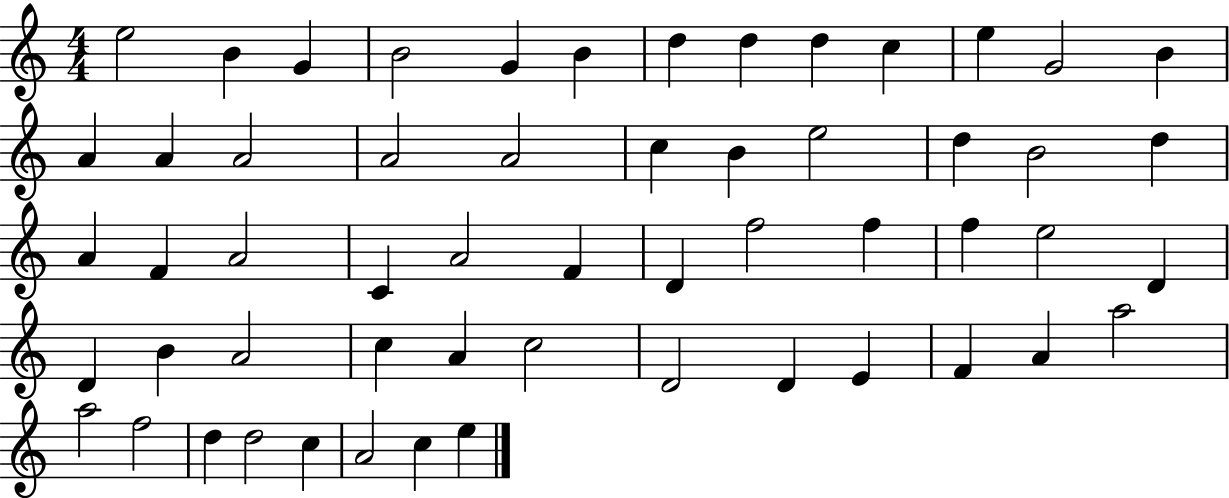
X:1
T:
M:4/4
L:1/8
K:C
e4 B2 G2 | B4 G2 B2 | d2 d2 d2 c2 | e2 G4 B2 |
A2 A2 A4 | A4 A4 | c2 B2 e4 | d2 B4 d2 |
A2 F2 A4 | C2 A4 F2 | D2 f4 f2 | f2 e4 D2 |
D2 B2 A4 | c2 A2 c4 | D4 D2 E2 | F2 A2 a4 |
a4 f4 | d2 d4 c2 | A4 c2 e2 |]